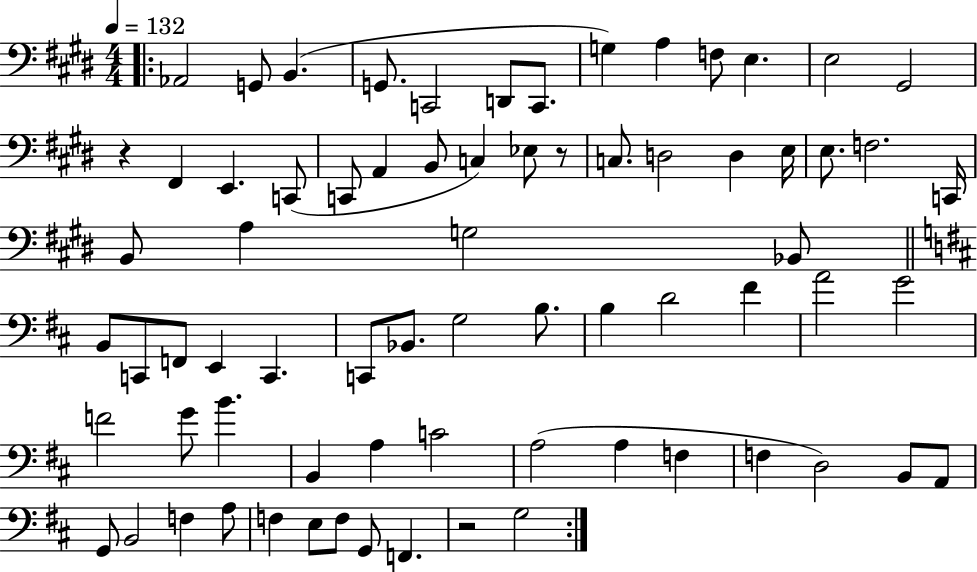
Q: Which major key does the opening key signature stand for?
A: E major